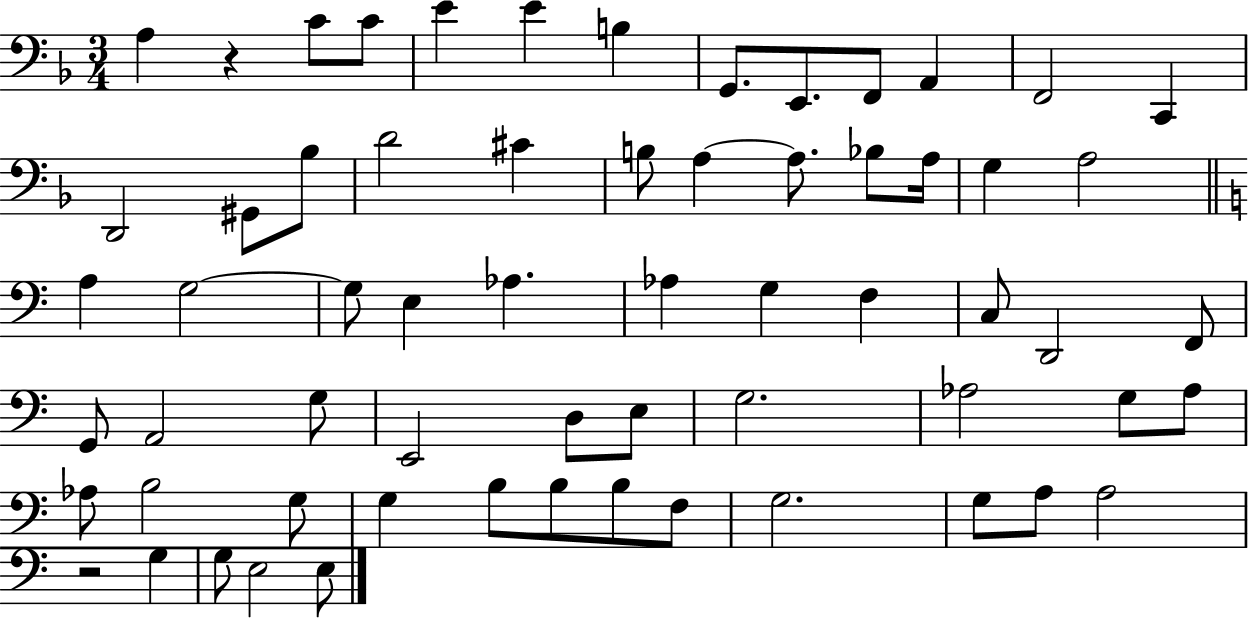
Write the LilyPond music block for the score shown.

{
  \clef bass
  \numericTimeSignature
  \time 3/4
  \key f \major
  a4 r4 c'8 c'8 | e'4 e'4 b4 | g,8. e,8. f,8 a,4 | f,2 c,4 | \break d,2 gis,8 bes8 | d'2 cis'4 | b8 a4~ a8. bes8 a16 | g4 a2 | \break \bar "||" \break \key a \minor a4 g2~ | g8 e4 aes4. | aes4 g4 f4 | c8 d,2 f,8 | \break g,8 a,2 g8 | e,2 d8 e8 | g2. | aes2 g8 aes8 | \break aes8 b2 g8 | g4 b8 b8 b8 f8 | g2. | g8 a8 a2 | \break r2 g4 | g8 e2 e8 | \bar "|."
}